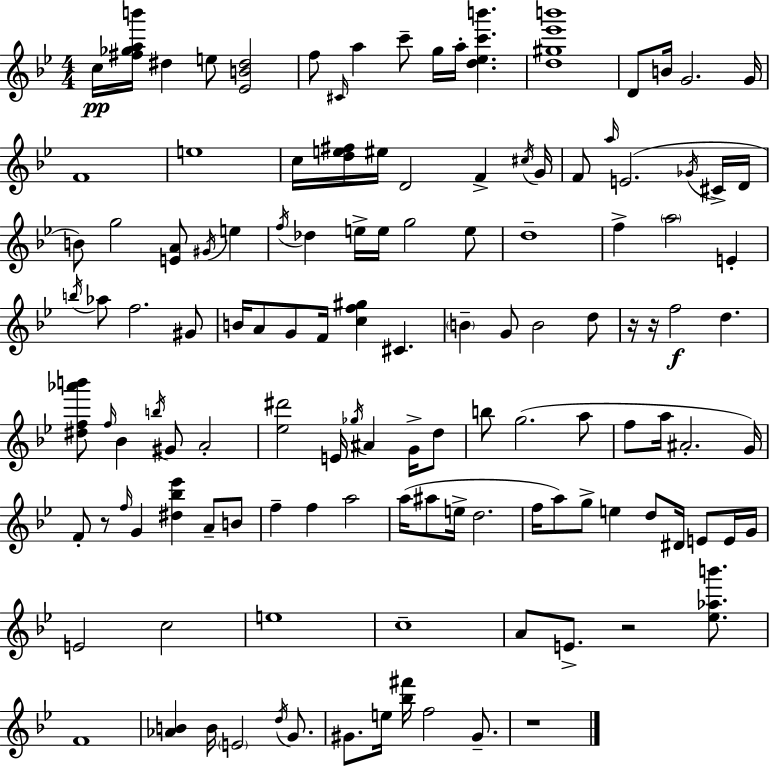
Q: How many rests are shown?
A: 5